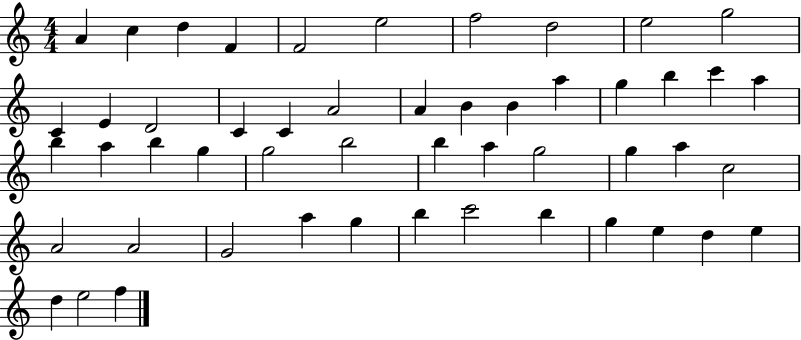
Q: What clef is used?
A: treble